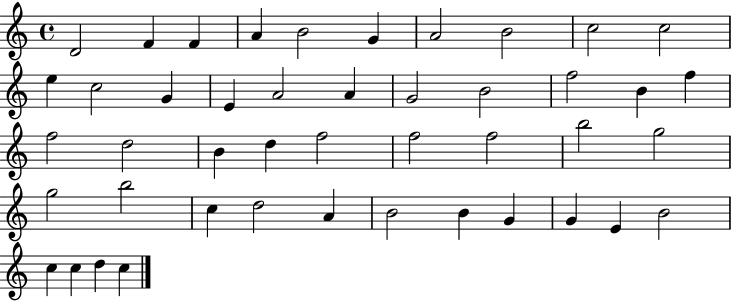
X:1
T:
M:C
L:1/8
K:C
D4 F2 F2 | A2 B4 G2 | A4 B4 | c4 c4 |
e2 c4 G2 | E2 A4 A2 | G4 B4 | f4 B2 f2 |
f4 d4 | B2 d2 f4 | f4 f4 | b4 g4 |
g4 b4 | c2 d4 A2 | B4 B2 G2 | G2 E2 B4 |
c2 c2 d2 c2 |]